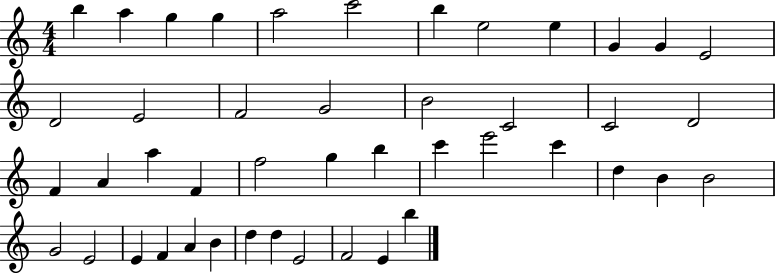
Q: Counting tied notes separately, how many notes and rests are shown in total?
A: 45